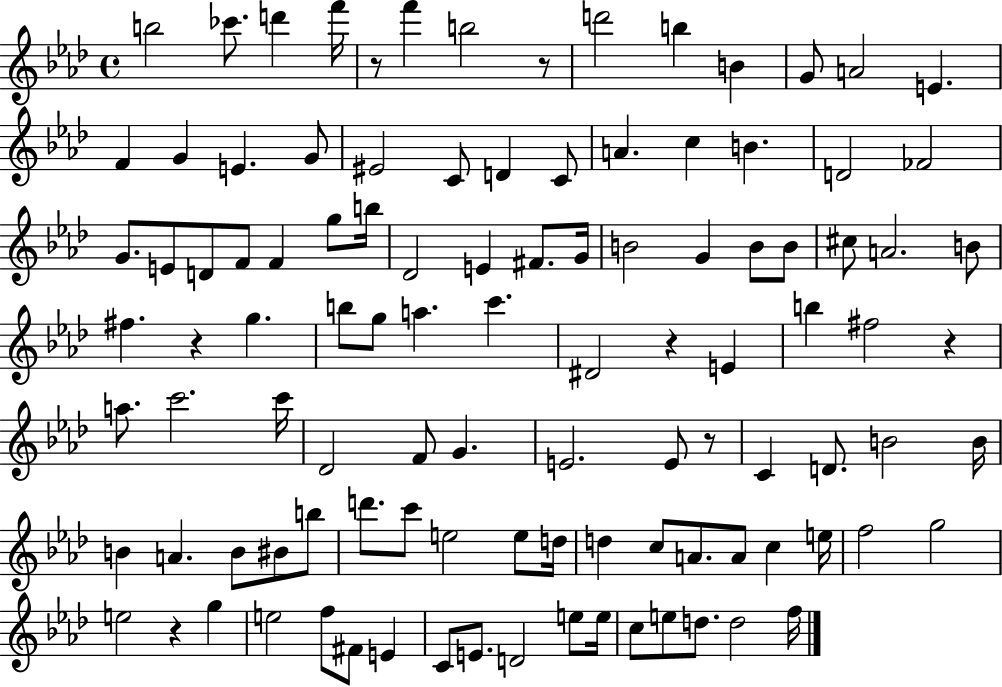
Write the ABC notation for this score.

X:1
T:
M:C
L:1/8
K:Ab
=b4 _c'3/2 =d'2 f'/2 | z f'2 =b4 z | =d'4 =b2 =B2 | G =A4 =E3 |
F2 G2 =E3 G | ^E4 C =D2 C | =A3 c2 =B3 | =D4 _F4 |
G3/2 =E =D F F2 g =b/2 | D4 =E2 ^F3/2 G/2 | =B4 G2 =B =B | ^c =A6 =B |
^f3 z2 g3 | =b g =a3 c'3 | ^D4 z2 =E2 | =b2 ^f4 z2 |
=a3/2 c'6 c'/2 | D4 F G3 | =E6 =E z | C2 =D3/2 =B4 =B/2 |
=B2 =A3 =B ^B =b | =d'3/2 c' =e4 =e =d/2 | =d2 c =A3/2 =A c2 =e/2 | f4 g4 |
=e4 z2 g2 | =e4 f ^F =E2 | C =E3/2 =D4 =e =e/2 | c =e =d3/2 =d4 f/2 |]